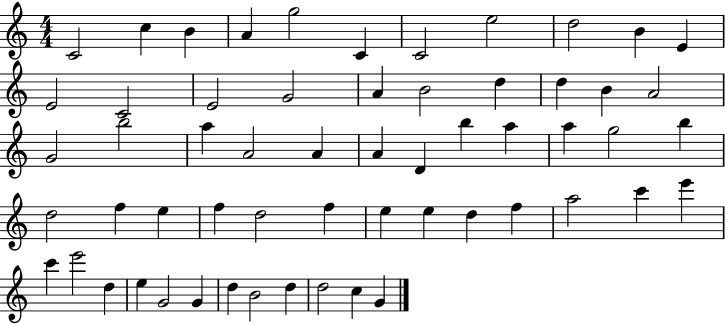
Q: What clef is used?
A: treble